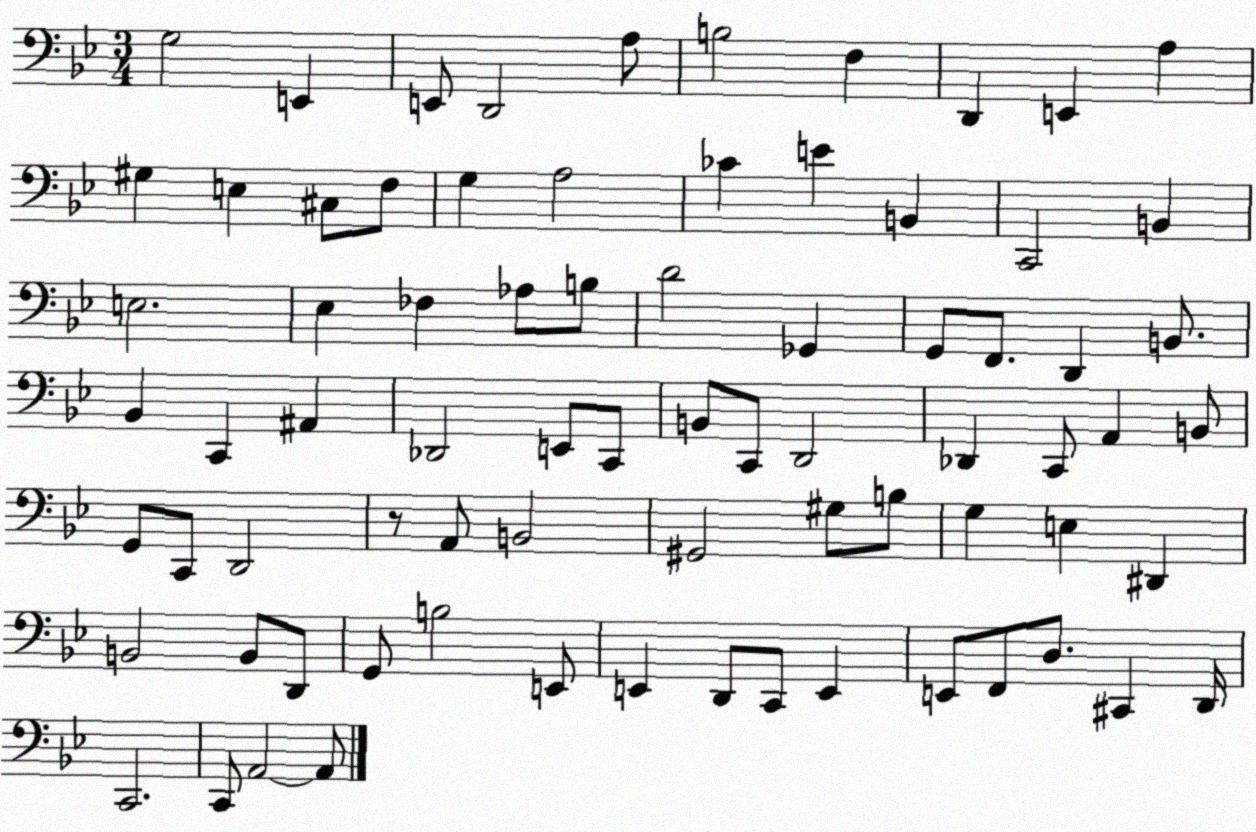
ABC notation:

X:1
T:
M:3/4
L:1/8
K:Bb clef=bass
G,4 =E,,2 | =E,, D,,4 A, | =B,4 F,2 | D,,2 =E,,2 A,2 |
^G,2 =E,2 ^C, F, | G,2 A,4 | _C2 =E2 =B,,2 | C,,4 =B,,2 |
=E,6 | E,2 _F,2 _A, =B, | D4 _G,,2 | G,, F,,3/2 D,,2 =B,,3/2 |
B,,2 C,,2 ^A,,2 | _D,,4 =E,, C,, | =B,, C,, D,,4 | _D,,2 C,, A,,2 =B,, |
G,, C,, D,,4 | z A,, =B,,4 | ^G,,4 ^G, =B, | G,2 =E,2 ^D,,2 |
=B,,4 =B,, D,, | G,, =B,4 =E,, | =E,,2 D,, C,, =E,,2 | =E,, F,, D,3/2 ^C,,2 D,,/2 |
C,,6 | C,, A,,4- A,, |]